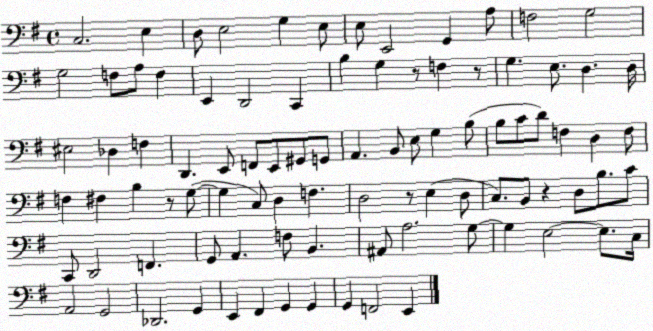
X:1
T:
M:C
L:1/8
K:G clef=bass
C,6 E,2 | D, E,4 G,2 E, | E, E,,4 G,,2 A, | =F,4 G,4 |
G,4 =F, A, =F,2 | E,,2 D,,4 C,,2 | B,2 G,2 z =F,2 z | G,3 E,3/2 D,3 D,/2 |
^E,4 _D,2 =F,2 | D,,3 E,, =F,, E,, ^G,, =G,, | A,,3 B,, E, G,2 (B, | B, C D) =F,2 D,2 =F, |
=F,2 ^F,2 B,2 z (G,- | G,2 C,) D,2 =F,3 | D,4 z (E,2 D, | C,3/2) B,, z2 D, B,3/2 C |
C,, D,,4 =F,,3 | G,, A,,3 =F, B,,3 | ^A,, =A,6 G,- | G,2 E,4- E,3/2 C,/2 |
A,,4 G,,4 | _D,,6 G,,2 | E,,2 F,,2 G,,2 G,,2 | G,,2 =F,,4 E,,2 |]